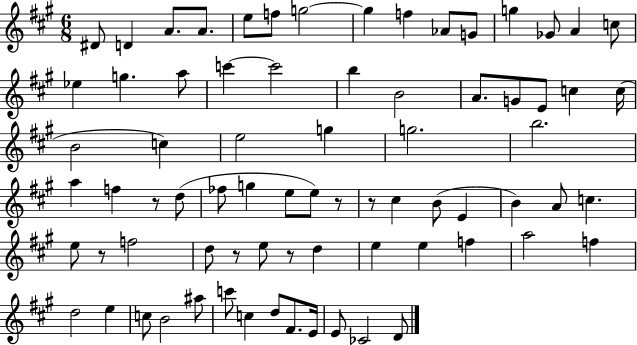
X:1
T:
M:6/8
L:1/8
K:A
^D =D2 A3/2 A3/2 | e =f =g4- | =g2 =f2 _A =G | =g2 _G A2 =c |
_e2 =g3 a | =c'2- =c'4 | b2 B4 | A3/2 =G E =c2 (=c/2 |
B4 =c2) | e4 =g2 | =g6 | b6 |
a2 =f2 z (d | _f =g2 e e) z | z c2 (B E2 | B2) A =c3 |
e z =f4 | d z e z d2 | e2 e2 =f2 | a4 =f2 |
d4 e2 | =c B4 ^a | =c' =c2 d F3/2 E/2 | E _C4 D |]